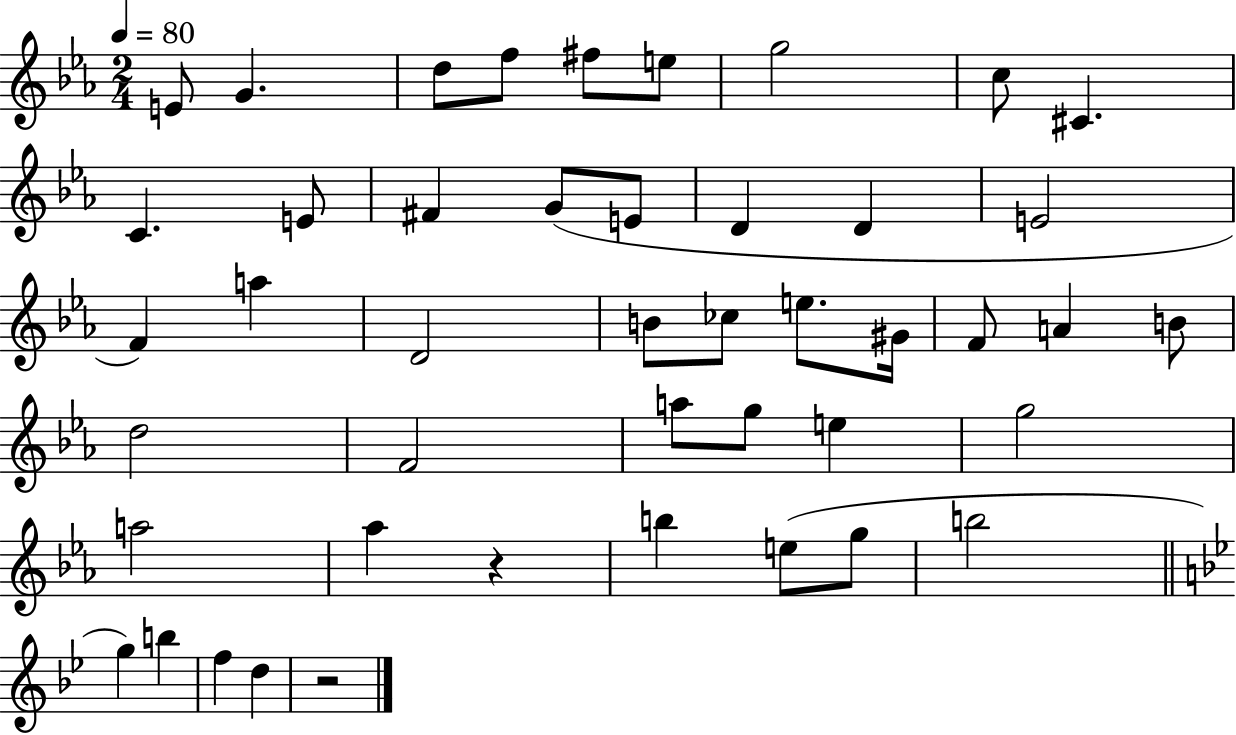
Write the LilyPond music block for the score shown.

{
  \clef treble
  \numericTimeSignature
  \time 2/4
  \key ees \major
  \tempo 4 = 80
  e'8 g'4. | d''8 f''8 fis''8 e''8 | g''2 | c''8 cis'4. | \break c'4. e'8 | fis'4 g'8( e'8 | d'4 d'4 | e'2 | \break f'4) a''4 | d'2 | b'8 ces''8 e''8. gis'16 | f'8 a'4 b'8 | \break d''2 | f'2 | a''8 g''8 e''4 | g''2 | \break a''2 | aes''4 r4 | b''4 e''8( g''8 | b''2 | \break \bar "||" \break \key bes \major g''4) b''4 | f''4 d''4 | r2 | \bar "|."
}